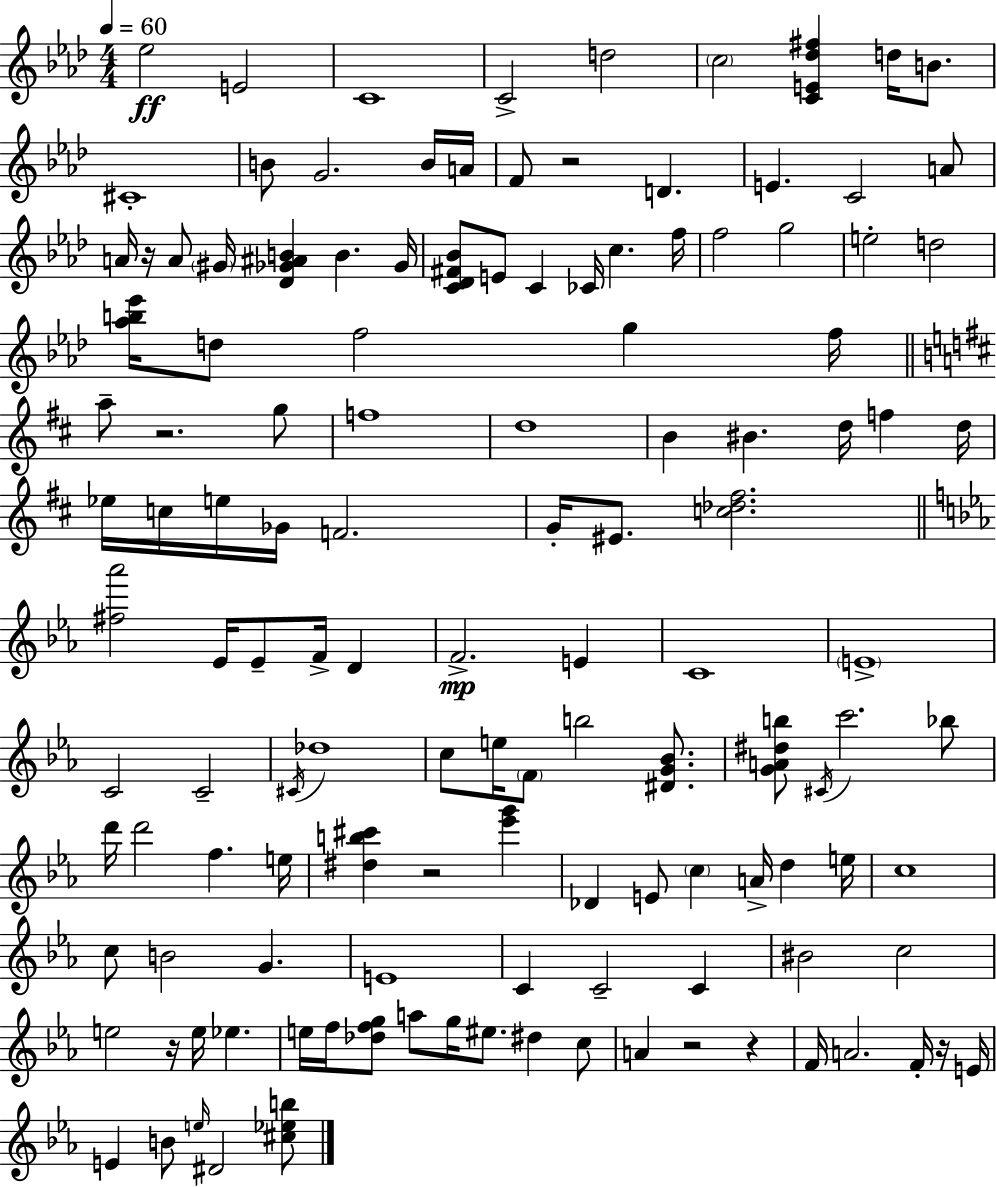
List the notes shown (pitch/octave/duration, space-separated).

Eb5/h E4/h C4/w C4/h D5/h C5/h [C4,E4,Db5,F#5]/q D5/s B4/e. C#4/w B4/e G4/h. B4/s A4/s F4/e R/h D4/q. E4/q. C4/h A4/e A4/s R/s A4/e G#4/s [Db4,Gb4,A#4,B4]/q B4/q. Gb4/s [C4,Db4,F#4,Bb4]/e E4/e C4/q Cb4/s C5/q. F5/s F5/h G5/h E5/h D5/h [Ab5,B5,Eb6]/s D5/e F5/h G5/q F5/s A5/e R/h. G5/e F5/w D5/w B4/q B#4/q. D5/s F5/q D5/s Eb5/s C5/s E5/s Gb4/s F4/h. G4/s E#4/e. [C5,Db5,F#5]/h. [F#5,Ab6]/h Eb4/s Eb4/e F4/s D4/q F4/h. E4/q C4/w E4/w C4/h C4/h {C#4/s} Db5/w C5/e E5/s F4/e B5/h [D#4,G4,Bb4]/e. [G4,A4,D#5,B5]/e {C#4/s} C6/h. Bb5/e D6/s D6/h F5/q. E5/s [D#5,B5,C#6]/q R/h [Eb6,G6]/q Db4/q E4/e C5/q A4/s D5/q E5/s C5/w C5/e B4/h G4/q. E4/w C4/q C4/h C4/q B#4/h C5/h E5/h R/s E5/s Eb5/q. E5/s F5/s [Db5,F5,G5]/e A5/e G5/s E#5/e. D#5/q C5/e A4/q R/h R/q F4/s A4/h. F4/s R/s E4/s E4/q B4/e {E5/s} D#4/h [C#5,Eb5,B5]/e